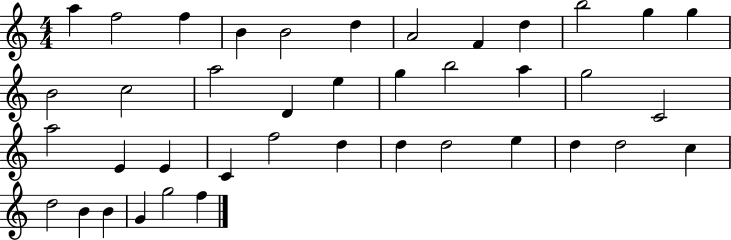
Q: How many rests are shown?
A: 0